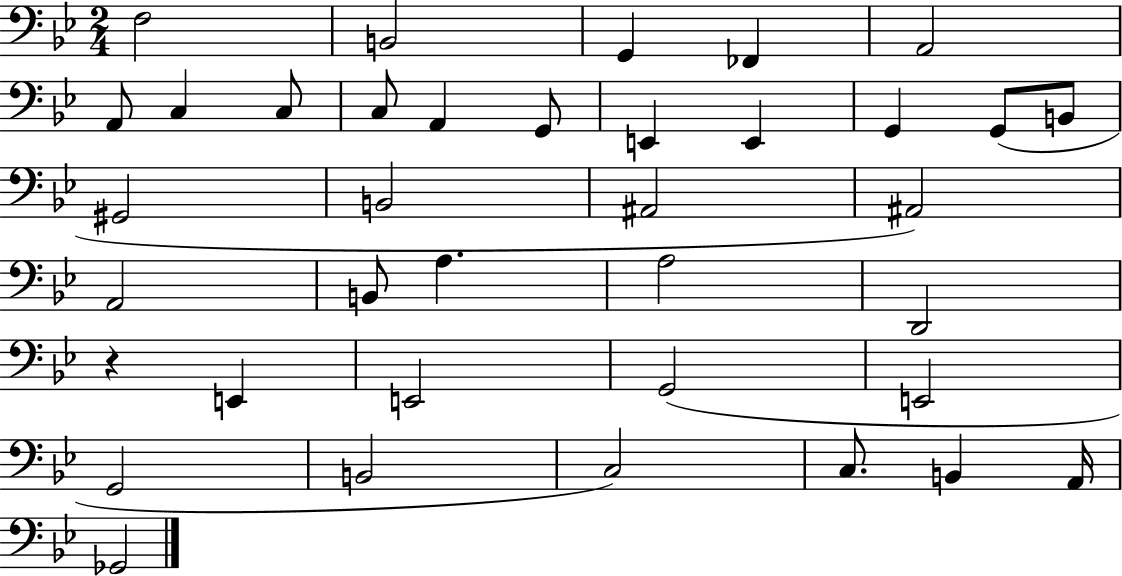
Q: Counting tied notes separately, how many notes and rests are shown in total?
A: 37